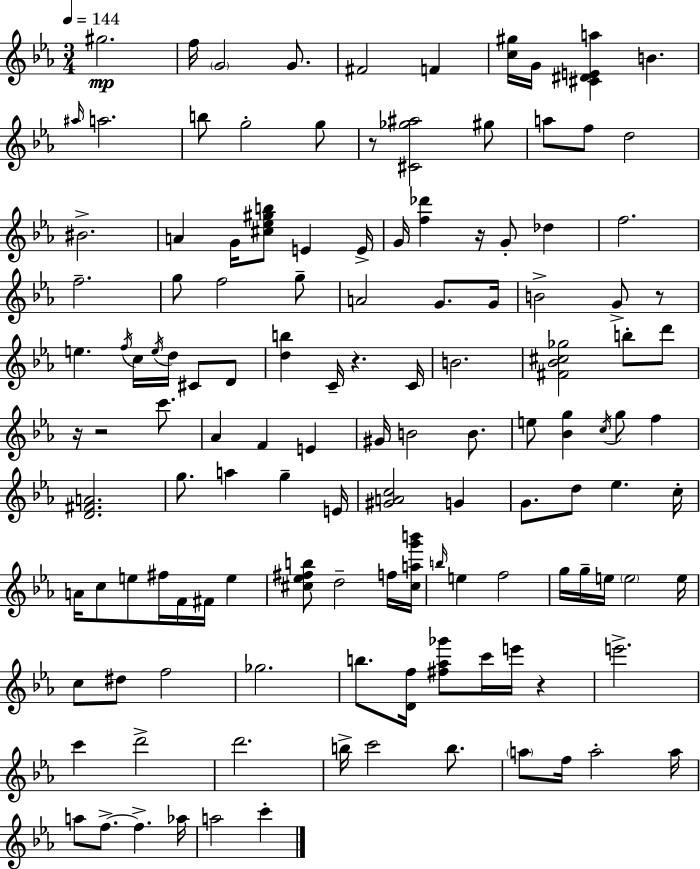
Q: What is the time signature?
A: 3/4